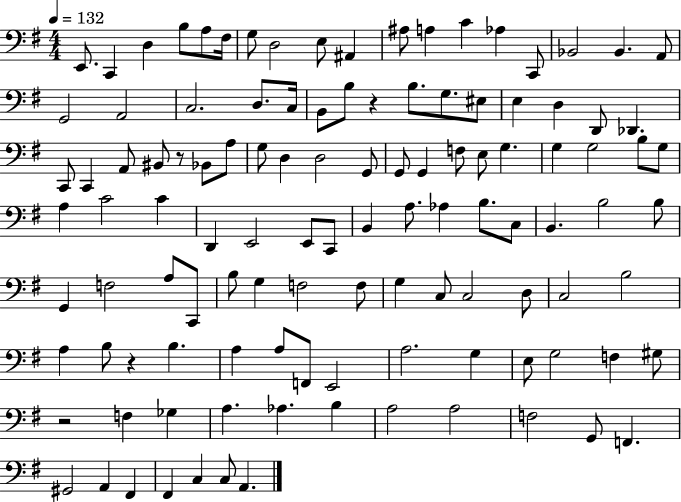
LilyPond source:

{
  \clef bass
  \numericTimeSignature
  \time 4/4
  \key g \major
  \tempo 4 = 132
  e,8. c,4 d4 b8 a8 fis16 | g8 d2 e8 ais,4 | ais8 a4 c'4 aes4 c,8 | bes,2 bes,4. a,8 | \break g,2 a,2 | c2. d8. c16 | b,8 b8 r4 b8. g8. eis8 | e4 d4 d,8 des,4. | \break c,8 c,4 a,8 bis,8 r8 bes,8 a8 | g8 d4 d2 g,8 | g,8 g,4 f8 e8 g4. | g4 g2 b8 g8 | \break a4 c'2 c'4 | d,4 e,2 e,8 c,8 | b,4 a8. aes4 b8. c8 | b,4. b2 b8 | \break g,4 f2 a8 c,8 | b8 g4 f2 f8 | g4 c8 c2 d8 | c2 b2 | \break a4 b8 r4 b4. | a4 a8 f,8 e,2 | a2. g4 | e8 g2 f4 gis8 | \break r2 f4 ges4 | a4. aes4. b4 | a2 a2 | f2 g,8 f,4. | \break gis,2 a,4 fis,4 | fis,4 c4 c8 a,4. | \bar "|."
}